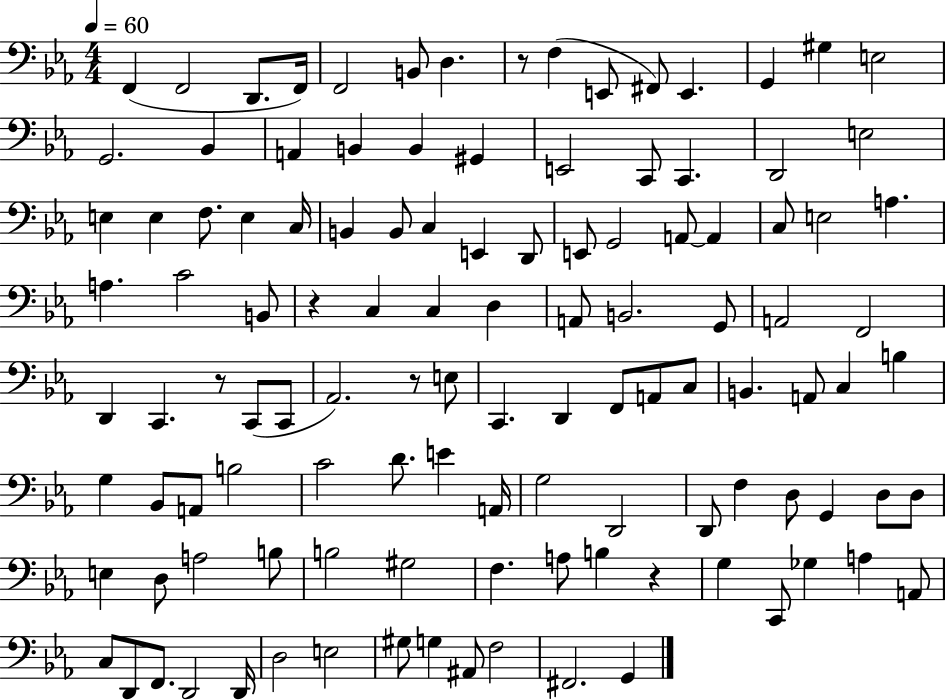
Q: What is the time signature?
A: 4/4